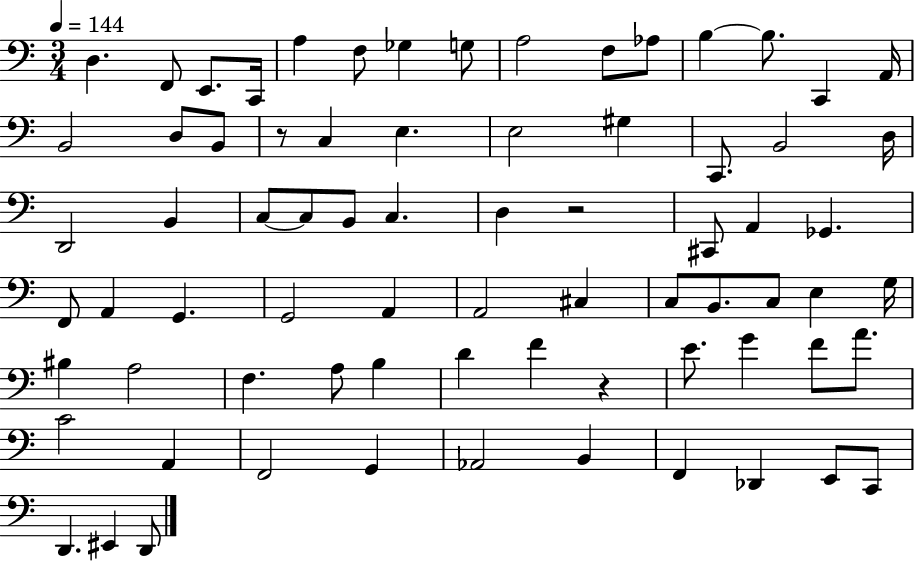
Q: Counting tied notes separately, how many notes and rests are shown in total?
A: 74